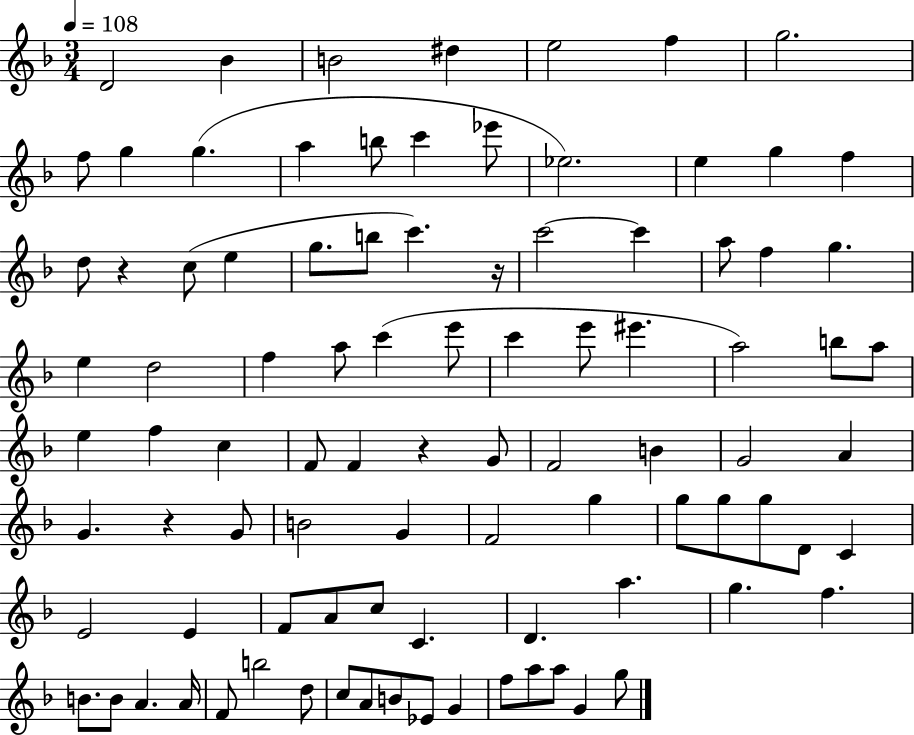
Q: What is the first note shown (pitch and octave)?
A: D4